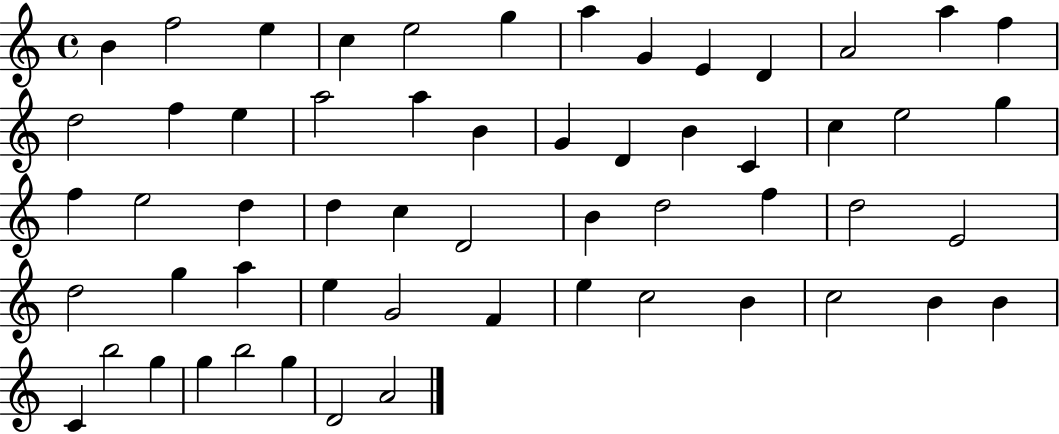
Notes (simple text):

B4/q F5/h E5/q C5/q E5/h G5/q A5/q G4/q E4/q D4/q A4/h A5/q F5/q D5/h F5/q E5/q A5/h A5/q B4/q G4/q D4/q B4/q C4/q C5/q E5/h G5/q F5/q E5/h D5/q D5/q C5/q D4/h B4/q D5/h F5/q D5/h E4/h D5/h G5/q A5/q E5/q G4/h F4/q E5/q C5/h B4/q C5/h B4/q B4/q C4/q B5/h G5/q G5/q B5/h G5/q D4/h A4/h